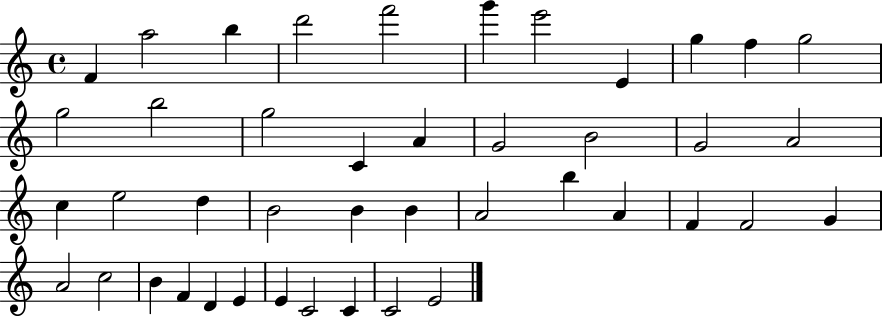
{
  \clef treble
  \time 4/4
  \defaultTimeSignature
  \key c \major
  f'4 a''2 b''4 | d'''2 f'''2 | g'''4 e'''2 e'4 | g''4 f''4 g''2 | \break g''2 b''2 | g''2 c'4 a'4 | g'2 b'2 | g'2 a'2 | \break c''4 e''2 d''4 | b'2 b'4 b'4 | a'2 b''4 a'4 | f'4 f'2 g'4 | \break a'2 c''2 | b'4 f'4 d'4 e'4 | e'4 c'2 c'4 | c'2 e'2 | \break \bar "|."
}